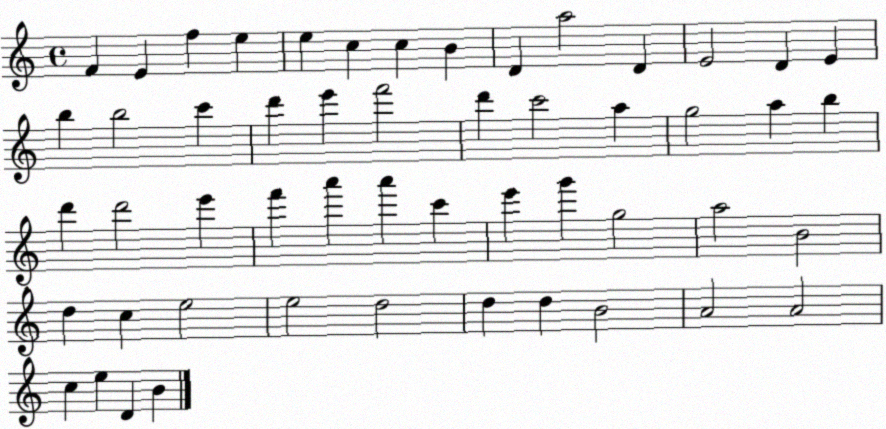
X:1
T:
M:C
L:1/8
K:C
F2 E2 f2 e2 | e2 c2 c2 B2 | D2 a4 D2 | E4 D2 E2 |
b2 b4 c'2 | d'2 e'2 f'4 | d'2 c'4 a2 | g4 a2 b2 |
d'2 d'4 e'2 | f'2 a'2 a'2 c'2 | e'2 g'2 g4 | a4 B4 |
d2 c2 e4 | e4 d4 | d2 d2 B4 | A4 A4 |
c2 e2 D2 B2 |]